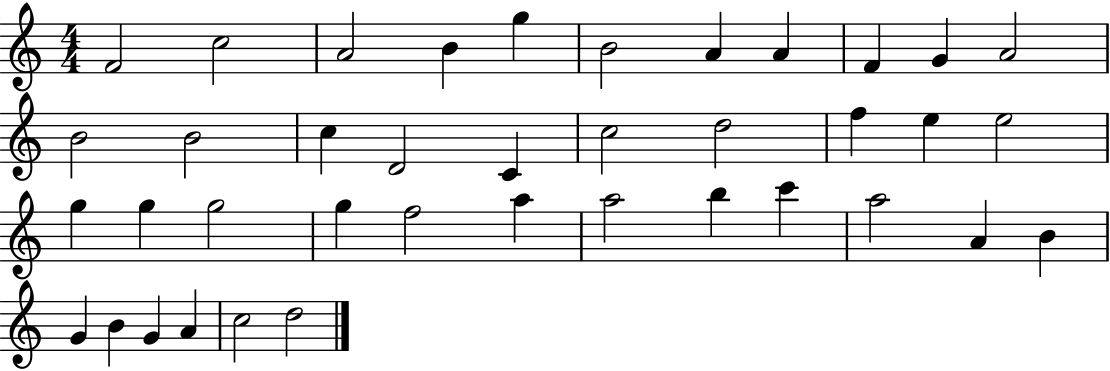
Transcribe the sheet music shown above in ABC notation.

X:1
T:
M:4/4
L:1/8
K:C
F4 c4 | A4 B2 g2 | B4 A2 A2 | F2 G2 A4 |
B4 B4 | c2 D4 C2 | c4 d4 | f2 e2 e4 |
g2 g2 g4 | g2 f4 a2 | a4 b2 c'2 | a4 A2 B2 |
G2 B2 G2 A2 | c4 d4 |]